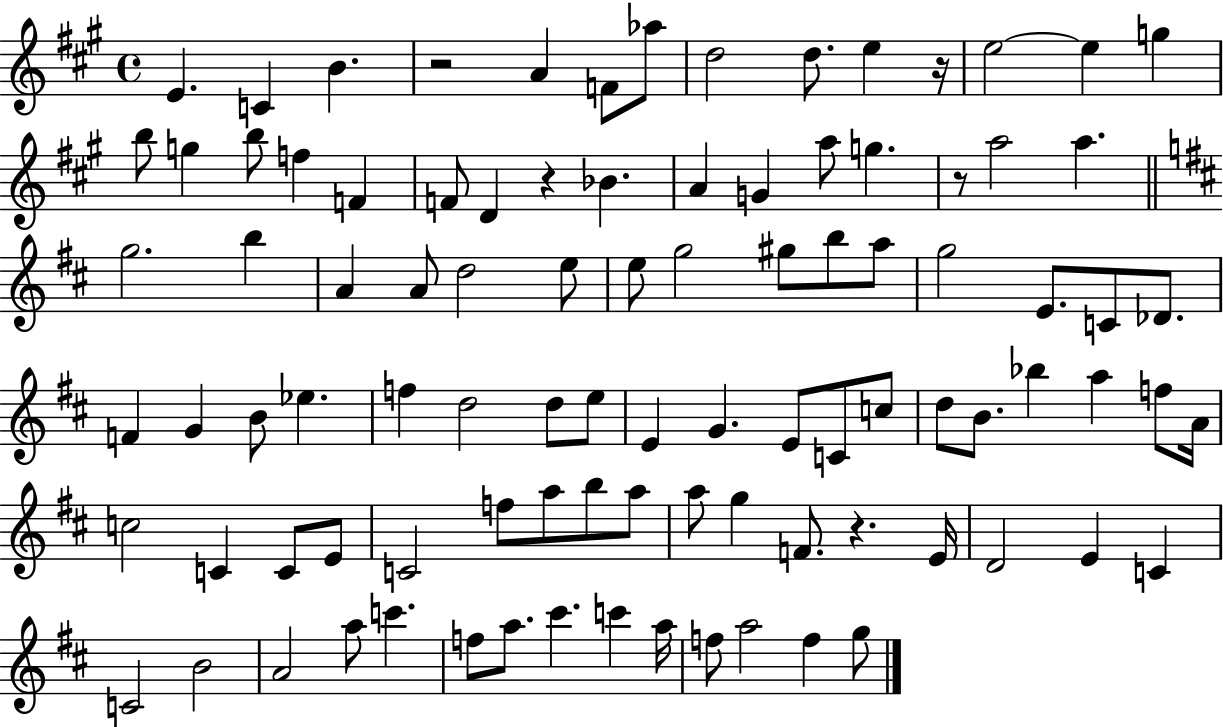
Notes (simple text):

E4/q. C4/q B4/q. R/h A4/q F4/e Ab5/e D5/h D5/e. E5/q R/s E5/h E5/q G5/q B5/e G5/q B5/e F5/q F4/q F4/e D4/q R/q Bb4/q. A4/q G4/q A5/e G5/q. R/e A5/h A5/q. G5/h. B5/q A4/q A4/e D5/h E5/e E5/e G5/h G#5/e B5/e A5/e G5/h E4/e. C4/e Db4/e. F4/q G4/q B4/e Eb5/q. F5/q D5/h D5/e E5/e E4/q G4/q. E4/e C4/e C5/e D5/e B4/e. Bb5/q A5/q F5/e A4/s C5/h C4/q C4/e E4/e C4/h F5/e A5/e B5/e A5/e A5/e G5/q F4/e. R/q. E4/s D4/h E4/q C4/q C4/h B4/h A4/h A5/e C6/q. F5/e A5/e. C#6/q. C6/q A5/s F5/e A5/h F5/q G5/e